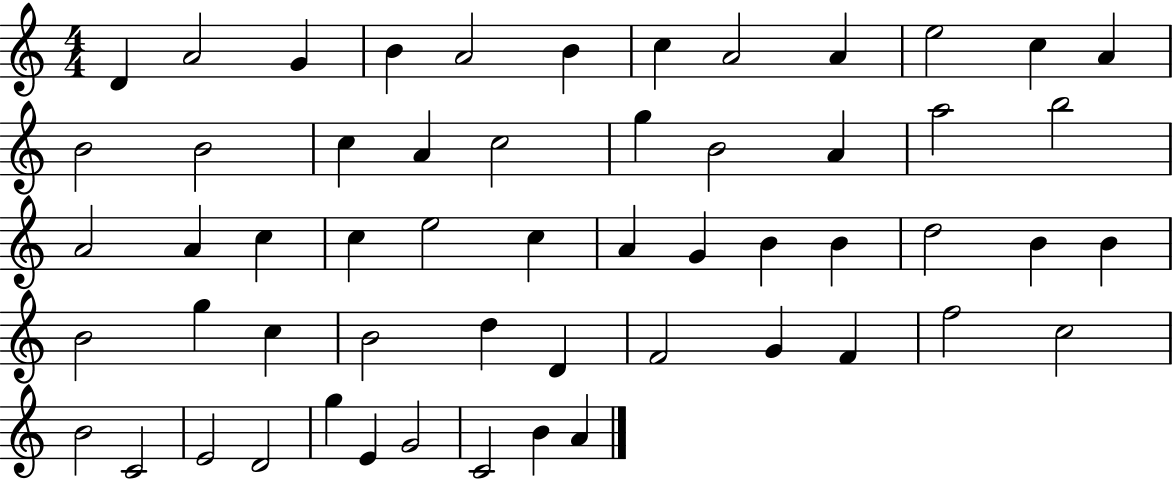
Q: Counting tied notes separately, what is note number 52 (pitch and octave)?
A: E4